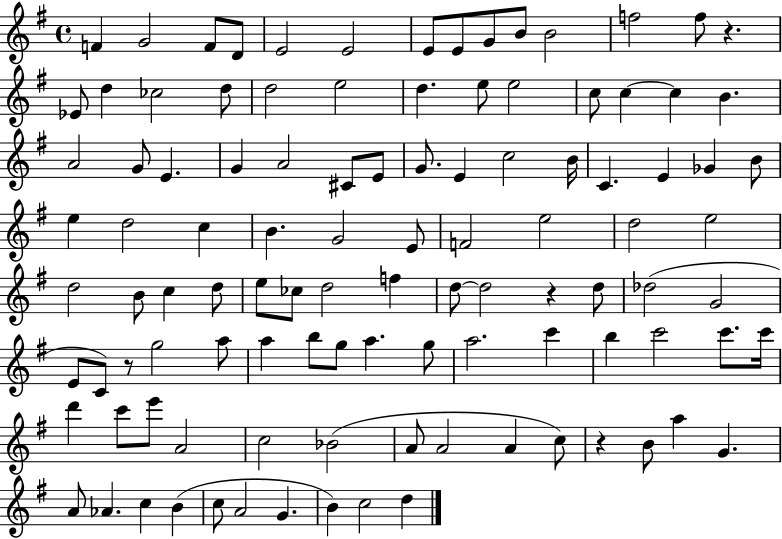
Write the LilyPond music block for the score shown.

{
  \clef treble
  \time 4/4
  \defaultTimeSignature
  \key g \major
  f'4 g'2 f'8 d'8 | e'2 e'2 | e'8 e'8 g'8 b'8 b'2 | f''2 f''8 r4. | \break ees'8 d''4 ces''2 d''8 | d''2 e''2 | d''4. e''8 e''2 | c''8 c''4~ c''4 b'4. | \break a'2 g'8 e'4. | g'4 a'2 cis'8 e'8 | g'8. e'4 c''2 b'16 | c'4. e'4 ges'4 b'8 | \break e''4 d''2 c''4 | b'4. g'2 e'8 | f'2 e''2 | d''2 e''2 | \break d''2 b'8 c''4 d''8 | e''8 ces''8 d''2 f''4 | d''8~ d''2 r4 d''8 | des''2( g'2 | \break e'8 c'8) r8 g''2 a''8 | a''4 b''8 g''8 a''4. g''8 | a''2. c'''4 | b''4 c'''2 c'''8. c'''16 | \break d'''4 c'''8 e'''8 a'2 | c''2 bes'2( | a'8 a'2 a'4 c''8) | r4 b'8 a''4 g'4. | \break a'8 aes'4. c''4 b'4( | c''8 a'2 g'4. | b'4) c''2 d''4 | \bar "|."
}